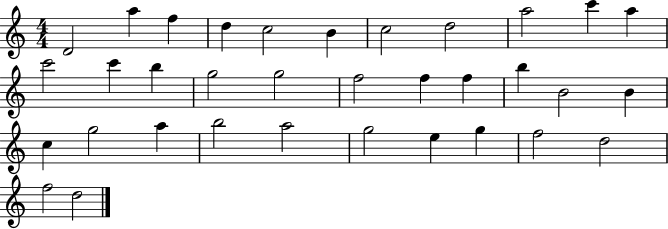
{
  \clef treble
  \numericTimeSignature
  \time 4/4
  \key c \major
  d'2 a''4 f''4 | d''4 c''2 b'4 | c''2 d''2 | a''2 c'''4 a''4 | \break c'''2 c'''4 b''4 | g''2 g''2 | f''2 f''4 f''4 | b''4 b'2 b'4 | \break c''4 g''2 a''4 | b''2 a''2 | g''2 e''4 g''4 | f''2 d''2 | \break f''2 d''2 | \bar "|."
}